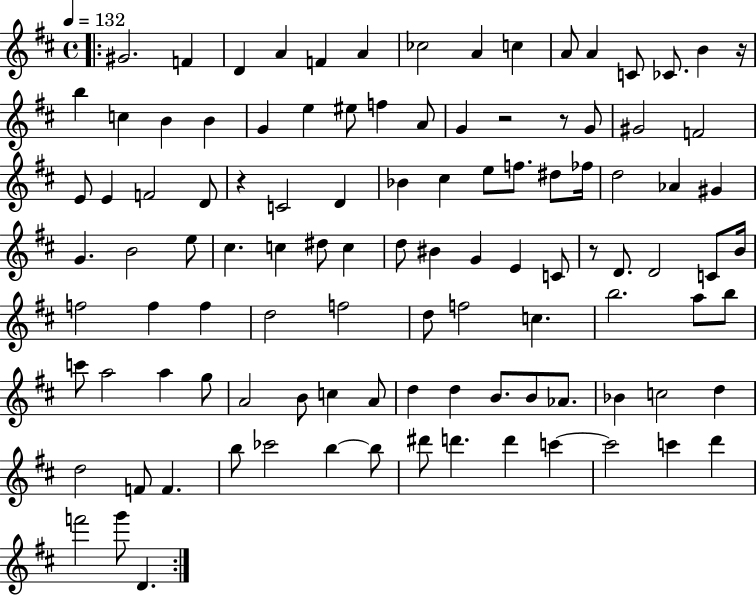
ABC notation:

X:1
T:
M:C
L:1/8
Q:1/4=132
K:D
|: ^G6 =F2 | D2 A2 =F2 A2 | _c4 A2 =c2 | A A2 =C _C3/2 B2 z/2 |
b2 =c2 B2 B2 | G2 e2 ^e =f2 A | G2 z4 z G | ^G4 =F4 |
E E2 =F4 D | z2 =C4 D2 | _B2 c2 e =f3/2 ^d _f/2 | d4 _A2 ^G2 |
G3 B4 e | c3 =c2 ^d =c2 | d ^B2 G2 E2 =C | z D3/2 D4 =C B/2 |
=f4 =f2 =f2 | d4 =f4 | d =f4 =c3 | b6 a b |
=c' a4 a2 g | A4 B =c2 A | d2 d2 B3/2 B _A3/2 | _B2 =c4 d2 |
d4 =F =F3 | b _c'4 b2- b | ^d' =d'3 =d'2 =c'2- | =c'4 =c'2 d'2 |
=f'4 g' D3 :|